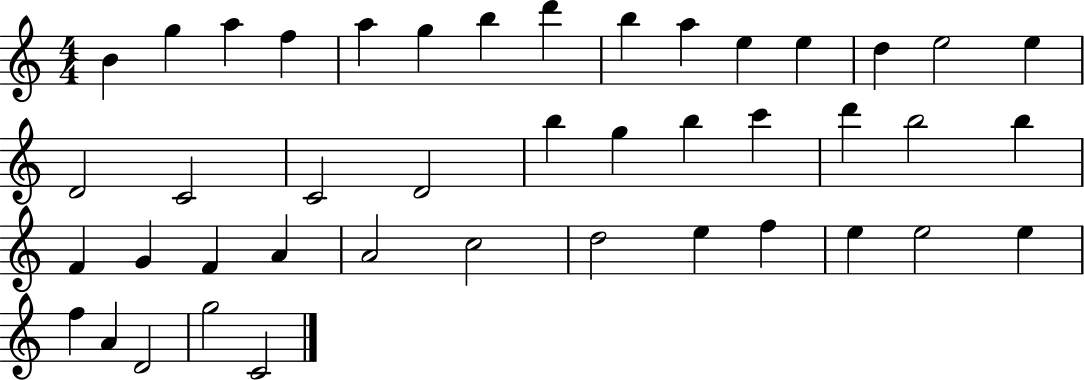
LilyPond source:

{
  \clef treble
  \numericTimeSignature
  \time 4/4
  \key c \major
  b'4 g''4 a''4 f''4 | a''4 g''4 b''4 d'''4 | b''4 a''4 e''4 e''4 | d''4 e''2 e''4 | \break d'2 c'2 | c'2 d'2 | b''4 g''4 b''4 c'''4 | d'''4 b''2 b''4 | \break f'4 g'4 f'4 a'4 | a'2 c''2 | d''2 e''4 f''4 | e''4 e''2 e''4 | \break f''4 a'4 d'2 | g''2 c'2 | \bar "|."
}